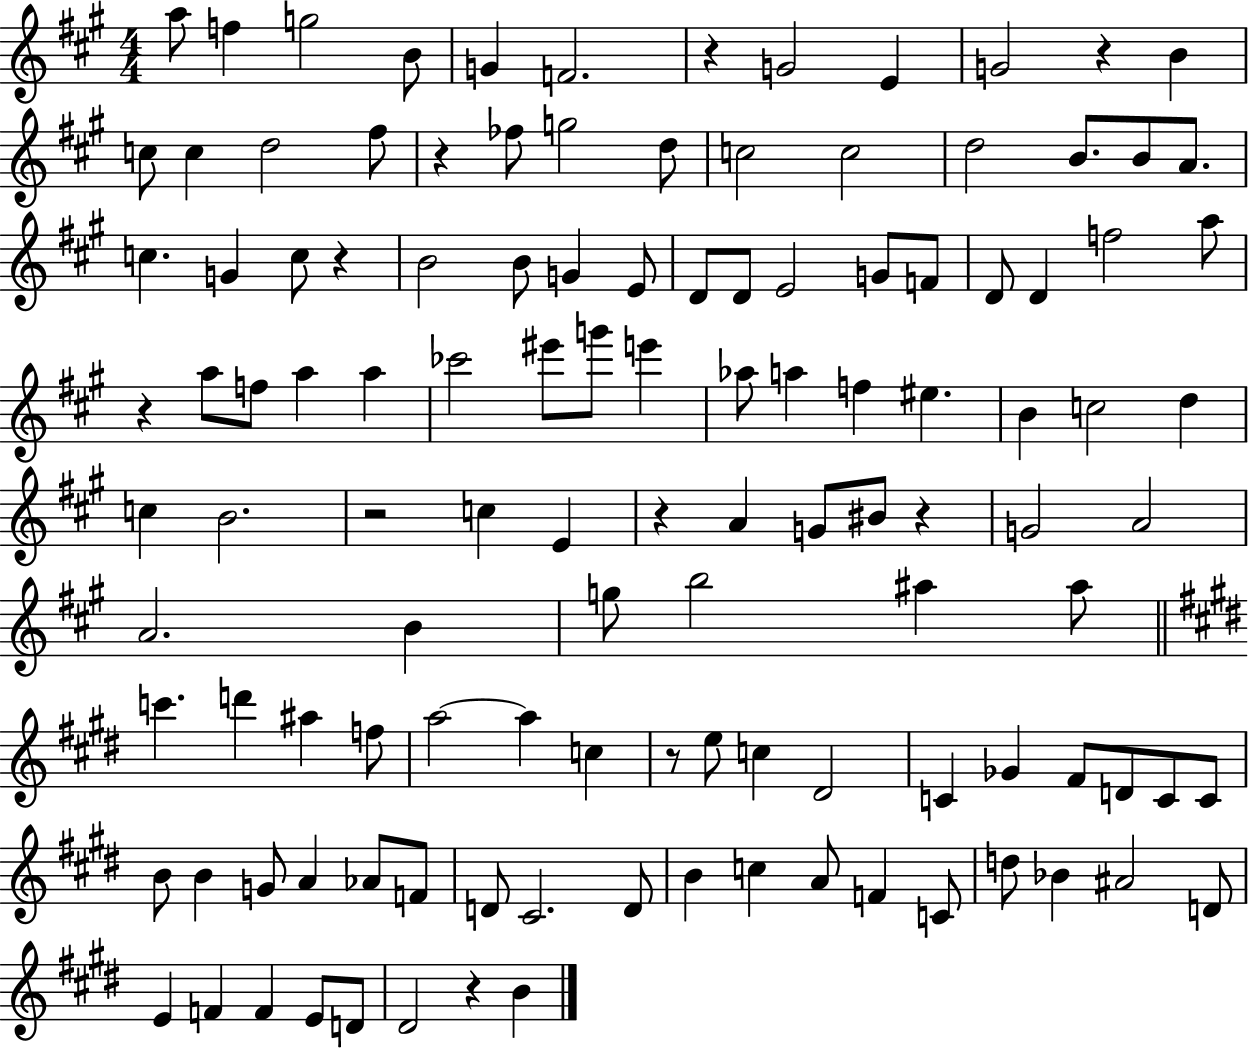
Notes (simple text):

A5/e F5/q G5/h B4/e G4/q F4/h. R/q G4/h E4/q G4/h R/q B4/q C5/e C5/q D5/h F#5/e R/q Fb5/e G5/h D5/e C5/h C5/h D5/h B4/e. B4/e A4/e. C5/q. G4/q C5/e R/q B4/h B4/e G4/q E4/e D4/e D4/e E4/h G4/e F4/e D4/e D4/q F5/h A5/e R/q A5/e F5/e A5/q A5/q Cb6/h E#6/e G6/e E6/q Ab5/e A5/q F5/q E#5/q. B4/q C5/h D5/q C5/q B4/h. R/h C5/q E4/q R/q A4/q G4/e B#4/e R/q G4/h A4/h A4/h. B4/q G5/e B5/h A#5/q A#5/e C6/q. D6/q A#5/q F5/e A5/h A5/q C5/q R/e E5/e C5/q D#4/h C4/q Gb4/q F#4/e D4/e C4/e C4/e B4/e B4/q G4/e A4/q Ab4/e F4/e D4/e C#4/h. D4/e B4/q C5/q A4/e F4/q C4/e D5/e Bb4/q A#4/h D4/e E4/q F4/q F4/q E4/e D4/e D#4/h R/q B4/q